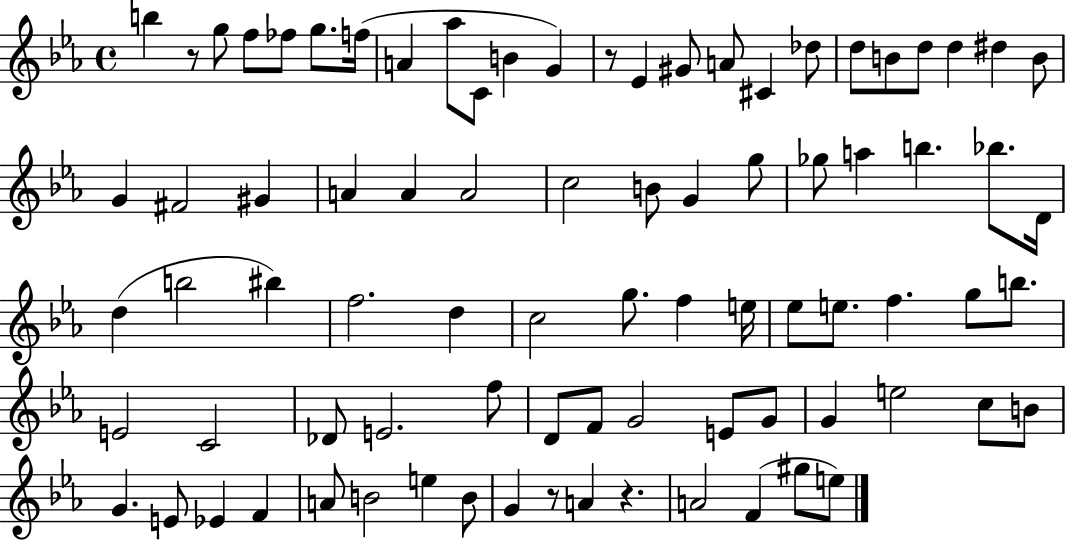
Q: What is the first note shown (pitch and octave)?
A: B5